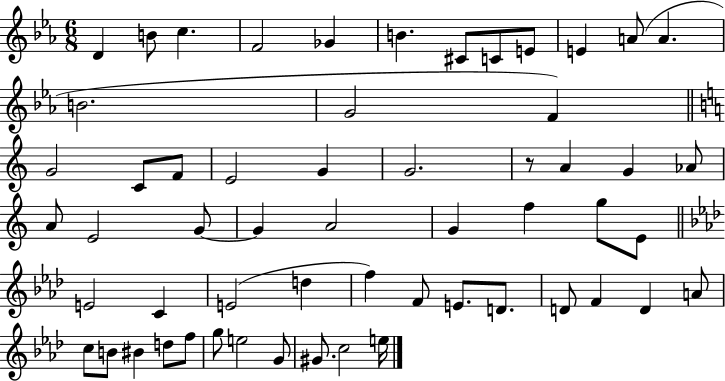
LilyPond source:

{
  \clef treble
  \numericTimeSignature
  \time 6/8
  \key ees \major
  d'4 b'8 c''4. | f'2 ges'4 | b'4. cis'8 c'8 e'8 | e'4 a'8( a'4. | \break b'2. | g'2 f'4) | \bar "||" \break \key c \major g'2 c'8 f'8 | e'2 g'4 | g'2. | r8 a'4 g'4 aes'8 | \break a'8 e'2 g'8~ | g'4 a'2 | g'4 f''4 g''8 e'8 | \bar "||" \break \key f \minor e'2 c'4 | e'2( d''4 | f''4) f'8 e'8. d'8. | d'8 f'4 d'4 a'8 | \break c''8 b'8 bis'4 d''8 f''8 | g''8 e''2 g'8 | gis'8. c''2 e''16 | \bar "|."
}